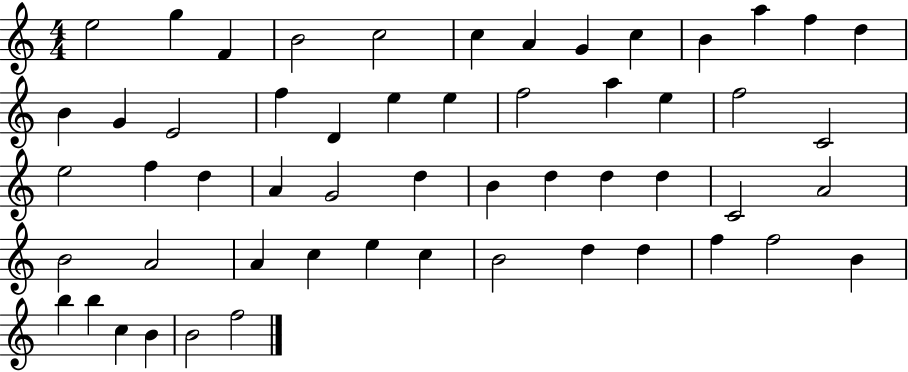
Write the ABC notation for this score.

X:1
T:
M:4/4
L:1/8
K:C
e4 g2 F2 | B4 c4 | c2 A2 G2 c2 | B2 a2 f2 d2 |
B2 G2 E4 | f2 D2 e2 e2 | f4 a2 e2 | f4 C4 |
e4 f2 d2 | A2 G4 d2 | B2 d2 d2 d2 | C4 A4 |
B4 A4 | A2 c2 e2 c2 | B4 d2 d2 | f2 f4 B2 |
b2 b2 c2 B2 | B4 f4 |]